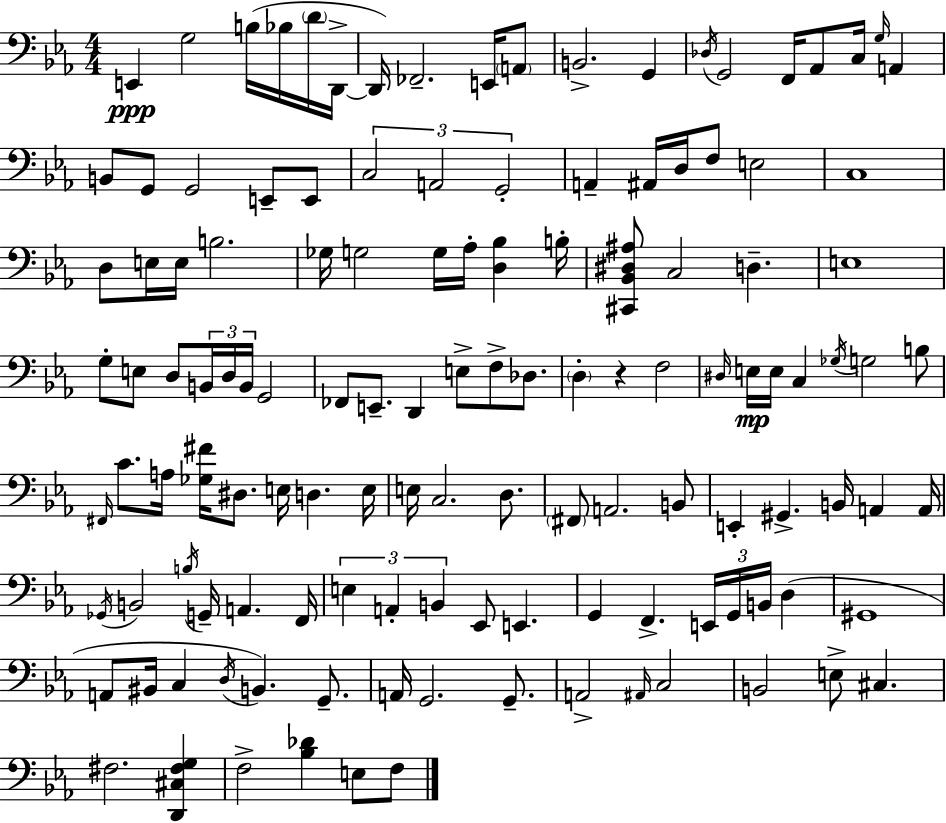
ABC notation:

X:1
T:
M:4/4
L:1/8
K:Eb clef=bass
!ppp!=E,,2 G,4 (=B,/2 _B,/2 D/2 !accent!D,,/2- | D,,/2) !tenuto!_F,,6 =E,,/2 =A,, | !accent!=B,,6 G,,2 | {/_D,/2} G,,4 F,,/2 A,, C,/2 {G,/2} =A,,2 |
=B,, G,, G,,4 !tenuto!=E,, =E,, | (3C,4 =A,,4 .G,,4 | !tenuto!=A,,2 ^A,,/2 D,/2 F, =E,4 | C,8 |
D, =E,/2 =E,/2 =B,6 | _G,/2 =G,4 =G,/2 .A,/2 [D,B,]2 .=B,/2 | [^C,,B,,^D,^A,] =C,4 !tenuto!=D,3 | =E,8 |
.G, =E, D, (3=B,,/2 D,/2 =B,,/2 G,,4 | _F,, !tenuto!=E,,3/2 D,,2 !accent!=E, !accent!=F, _D,3/2 | .D,2 z2 F,4 | {^D,/2} !mp!=E,/2 =E,/2 C,2 {/_G,/2} =G,4 =B, |
{^F,,/2} C3/2 =A,/2 [_G,^F]/2 ^D,3/2 =E,/2 =D,3 =E,/2 | =E,/2 C,6 D,3/2 | ^F,, =A,,6 =B,, | .=E,,2 !accent!^G,,3 =B,,/2 =A,,2 =A,,/2 |
{/_G,,/2} =B,,4 {/=B,/2} !tenuto!=G,,/2 =A,,3 F,,/2 | (3=E,2 .=A,,2 =B,,2 _E,, =E,,3 | G,,2 !accent!F,,3 (3=E,,/2 G,,/2 =B,,/2 (D,2 | ^G,,8 |
=A,, ^B,,/2 C,2 {/D,/2} =B,,3) !tenuto!G,,3/2 | =A,,/2 G,,6 !tenuto!G,,3/2 | !accent!=A,,4 {^A,,/2} C,4 | =B,,4 !accent!=E, ^C,3 |
^F,6 [D,,^C,^F,G,]2 | !accent!F,4 [B,_D]2 =E, F, |]